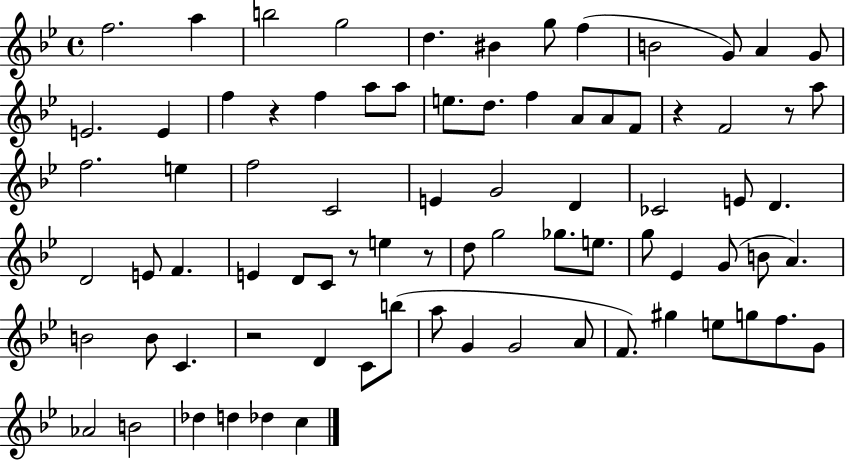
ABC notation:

X:1
T:
M:C
L:1/8
K:Bb
f6 a2 | =b4 g4 | d3 ^B2 g (f2 | =B4 G) A2 G |
=E6 =E2 | f2 z2 f2 a a | =e3/2 d3/2 f2 A A F | z2 F4 z a |
f6 =e2 | f4 C4 | =E2 G4 D2 | _C4 =E D3 |
D4 =E F3 | =E2 D C z =e2 z | d g4 _g3/2 =e3/2 | g E2 (G =B A3) |
=B4 =B C3 | z4 D2 C (=b | a G2 G4 A | F3/2) ^g2 =e =g f3/2 =G |
_A4 =B4 | _d2 =d2 _d2 c2 |]